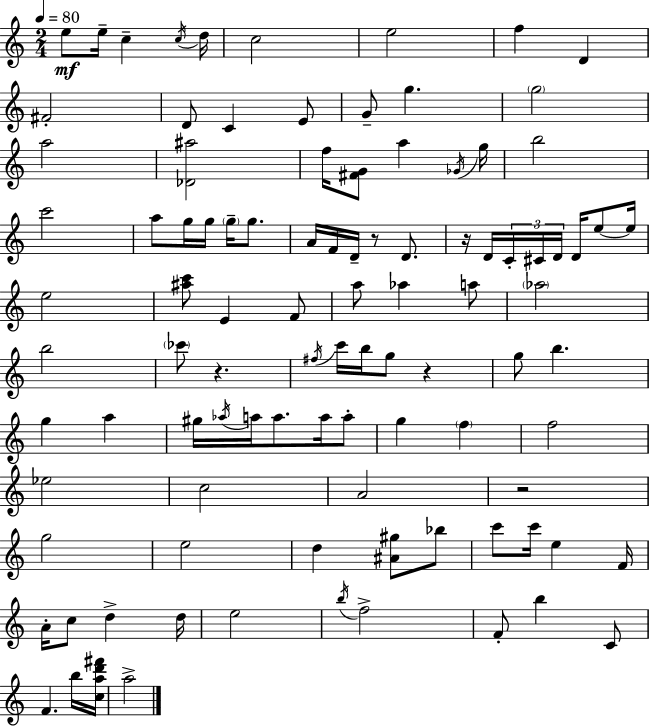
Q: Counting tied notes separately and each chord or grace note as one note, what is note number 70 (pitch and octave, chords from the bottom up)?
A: C5